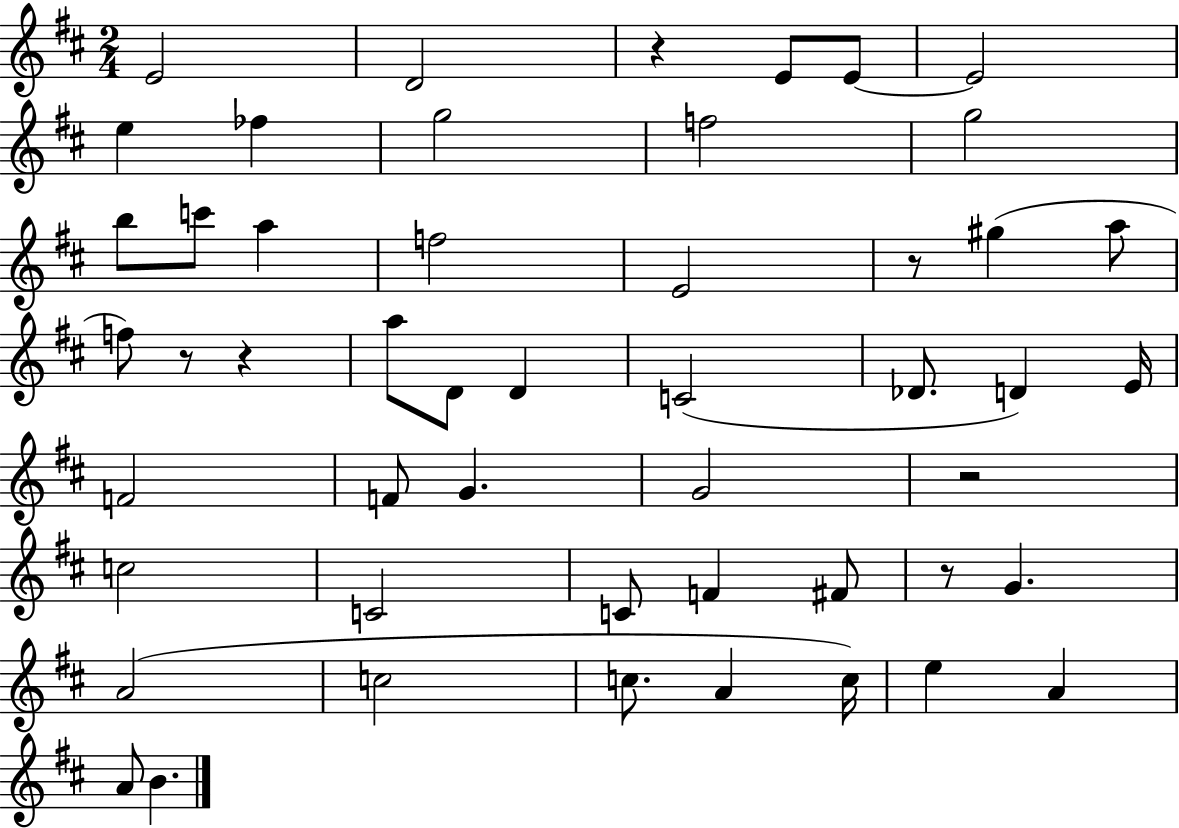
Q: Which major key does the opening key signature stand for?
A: D major